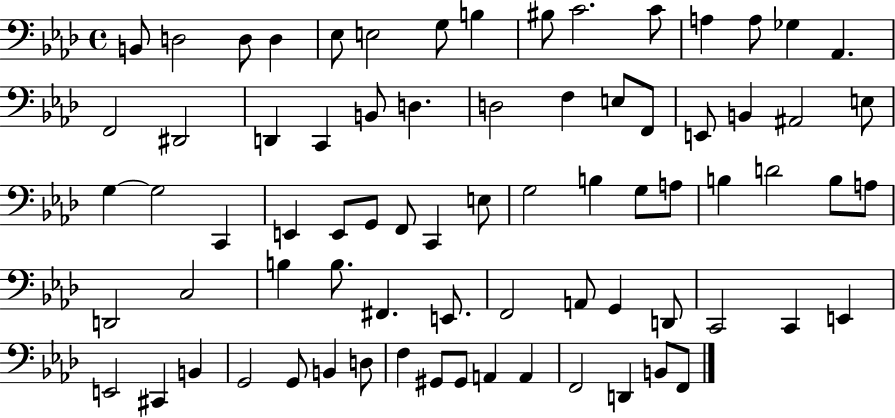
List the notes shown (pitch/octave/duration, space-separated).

B2/e D3/h D3/e D3/q Eb3/e E3/h G3/e B3/q B#3/e C4/h. C4/e A3/q A3/e Gb3/q Ab2/q. F2/h D#2/h D2/q C2/q B2/e D3/q. D3/h F3/q E3/e F2/e E2/e B2/q A#2/h E3/e G3/q G3/h C2/q E2/q E2/e G2/e F2/e C2/q E3/e G3/h B3/q G3/e A3/e B3/q D4/h B3/e A3/e D2/h C3/h B3/q B3/e. F#2/q. E2/e. F2/h A2/e G2/q D2/e C2/h C2/q E2/q E2/h C#2/q B2/q G2/h G2/e B2/q D3/e F3/q G#2/e G#2/e A2/q A2/q F2/h D2/q B2/e F2/e